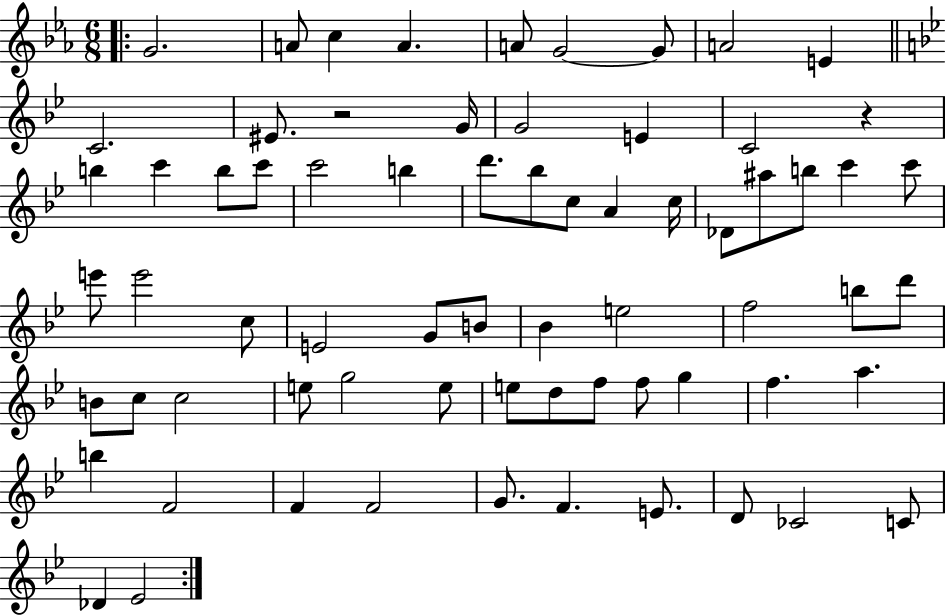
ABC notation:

X:1
T:
M:6/8
L:1/8
K:Eb
|: G6 | =A c2 =A3 | =A G4- G | =A4 =E2 ||
K:Bb
C6 | ^E3/2 z4 G/2 | G4 =E2 | C4 z2 |
=b2 c'2 =b c' | c'4 =b2 | d'3/2 b c A2 c/2 | _D ^a =b c'2 c' |
=e' =e'4 c | =E4 G =B | B2 =e4 | f4 =b d' |
=B c c4 | =e g4 =e | =e d f f g2 | f3 a3 |
=b2 F4 | F2 F4 | G3/2 F3 =E3/2 | D _C4 =C |
_D2 E4 :|